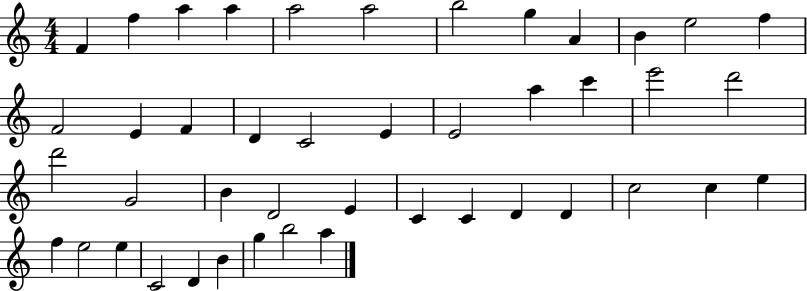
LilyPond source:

{
  \clef treble
  \numericTimeSignature
  \time 4/4
  \key c \major
  f'4 f''4 a''4 a''4 | a''2 a''2 | b''2 g''4 a'4 | b'4 e''2 f''4 | \break f'2 e'4 f'4 | d'4 c'2 e'4 | e'2 a''4 c'''4 | e'''2 d'''2 | \break d'''2 g'2 | b'4 d'2 e'4 | c'4 c'4 d'4 d'4 | c''2 c''4 e''4 | \break f''4 e''2 e''4 | c'2 d'4 b'4 | g''4 b''2 a''4 | \bar "|."
}